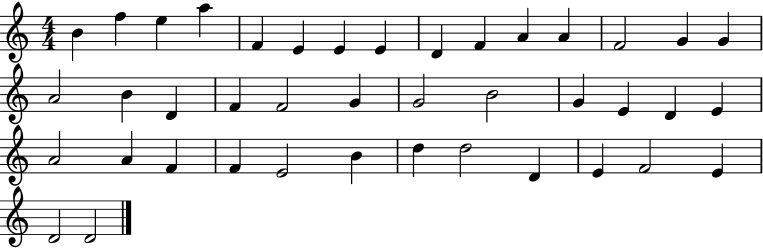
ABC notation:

X:1
T:
M:4/4
L:1/8
K:C
B2 f2 e2 a2 | F2 E2 E2 E2 | D2 F2 A2 A2 | F4 G2 G2 |
A4 B2 D2 | F2 F4 G2 | G4 B4 | G2 E2 D2 E2 |
A4 A2 F2 | F2 E4 B2 | d2 d4 D2 | E2 F4 E2 |
D4 D4 |]